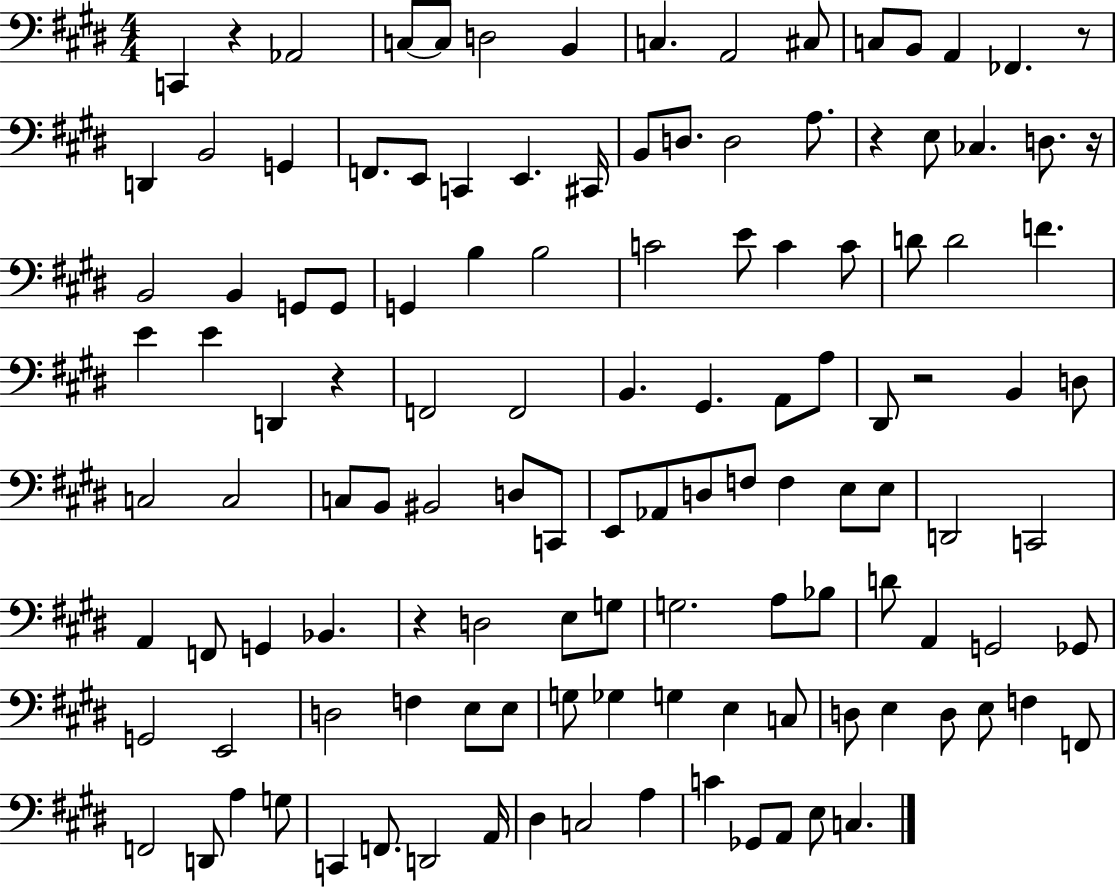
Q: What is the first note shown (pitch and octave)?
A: C2